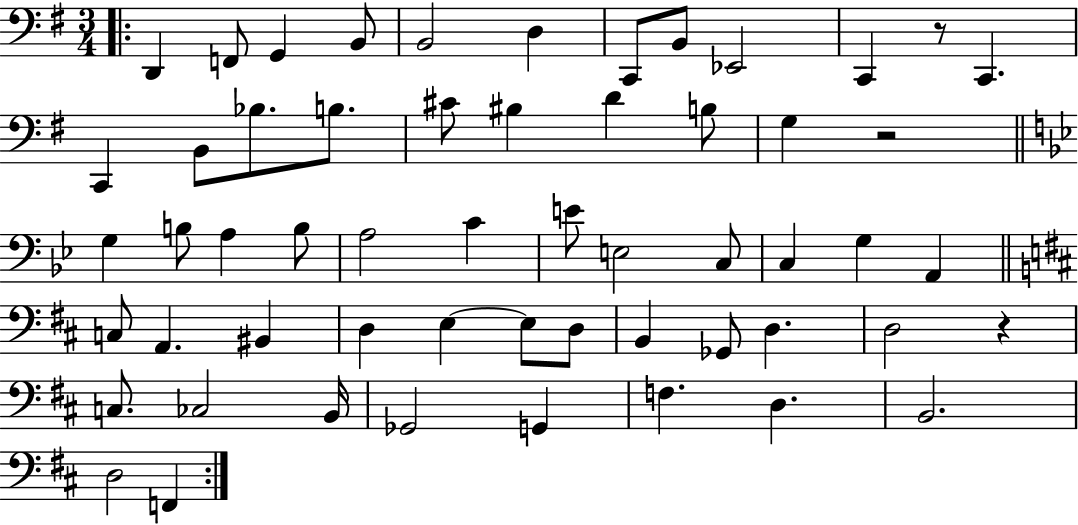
{
  \clef bass
  \numericTimeSignature
  \time 3/4
  \key g \major
  \repeat volta 2 { \bar ".|:" d,4 f,8 g,4 b,8 | b,2 d4 | c,8 b,8 ees,2 | c,4 r8 c,4. | \break c,4 b,8 bes8. b8. | cis'8 bis4 d'4 b8 | g4 r2 | \bar "||" \break \key g \minor g4 b8 a4 b8 | a2 c'4 | e'8 e2 c8 | c4 g4 a,4 | \break \bar "||" \break \key d \major c8 a,4. bis,4 | d4 e4~ e8 d8 | b,4 ges,8 d4. | d2 r4 | \break c8. ces2 b,16 | ges,2 g,4 | f4. d4. | b,2. | \break d2 f,4 | }
}